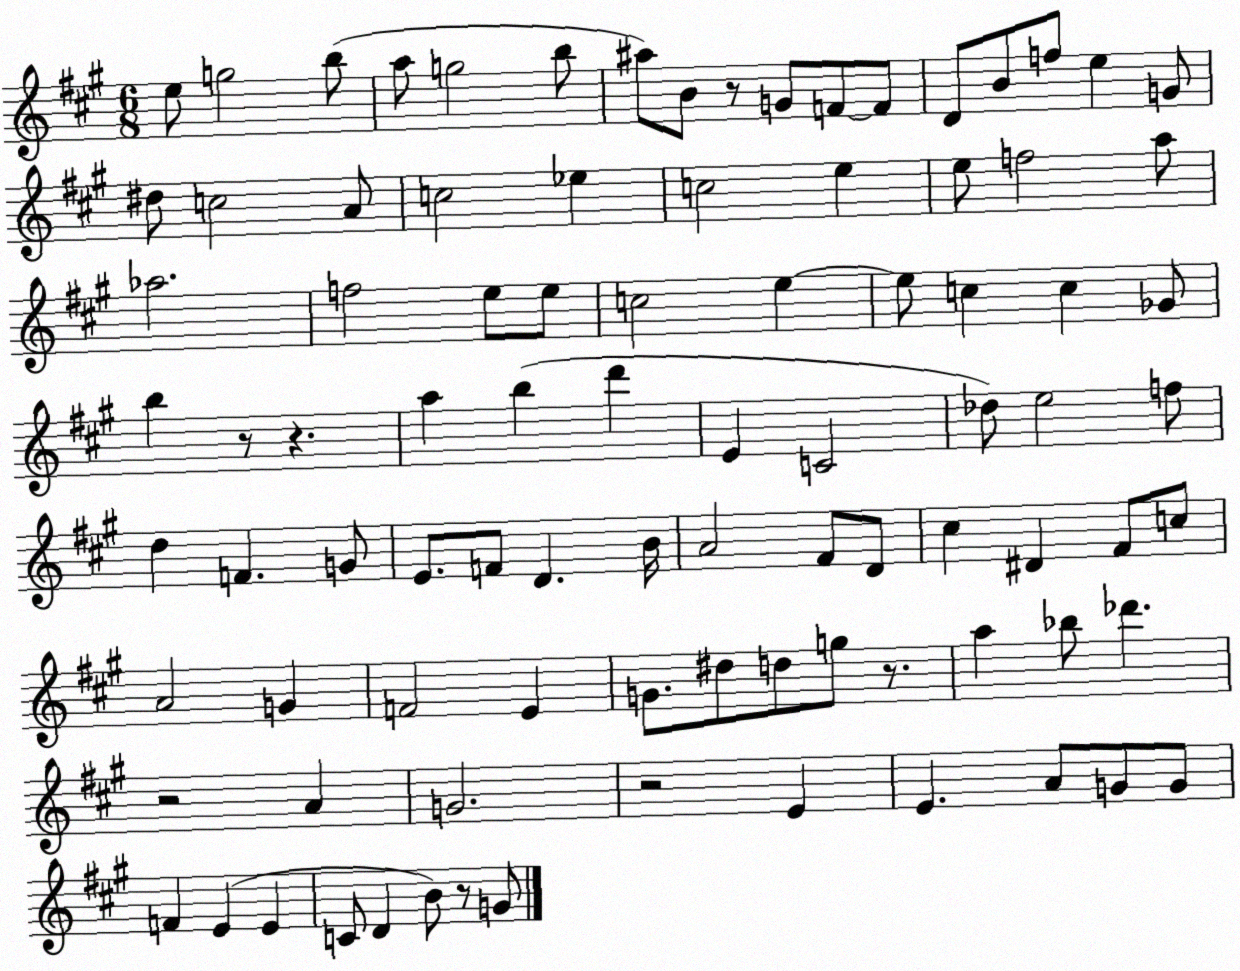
X:1
T:
M:6/8
L:1/8
K:A
e =g4 (b | a =g4 b | ^a) B z =G =F- =F | D B =f e2 =G |
^d =c4 A | =c4 _e2 | =c4 e2 | e =f4 a |
_a6 | =f4 e e | =c4 e2- | e =c2 =c2 _G |
b2 z z3 | a2 (b2 d'2 | E2 =C4 | _d) e4 =f |
d2 =F3 =G | E3/2 =F D3 B/2 | A4 F D | c2 ^D2 F =c |
A4 =G2 | =F4 E2 | =G3/2 ^d =d =g z3/2 | a2 _b _d'3 |
z4 A2 | =G6 | z4 E2 | E3 A =G =G |
=F2 (E2 E2 | =C D2 B) z =G |]